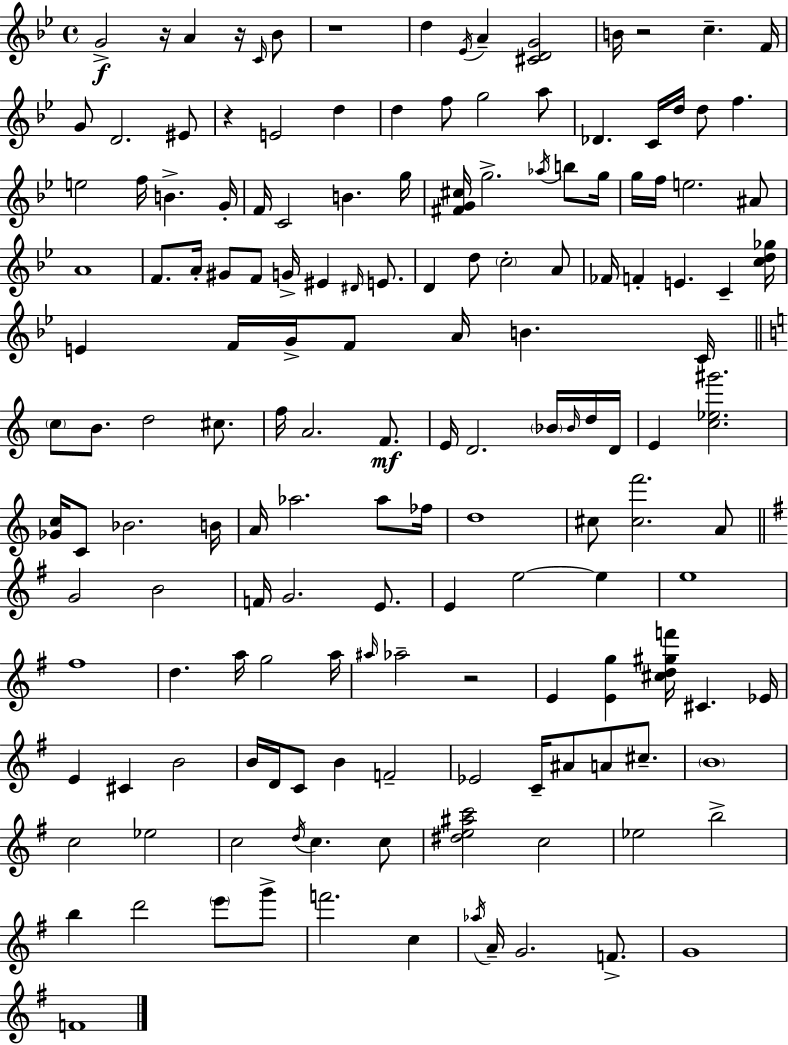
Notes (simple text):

G4/h R/s A4/q R/s {C4/s} Bb4/e R/w D5/q {Eb4/s} A4/q [C#4,D4,G4]/h B4/s R/h C5/q. F4/s G4/e D4/h. E#4/e R/q E4/h D5/q D5/q F5/e G5/h A5/e Db4/q. C4/s D5/s D5/e F5/q. E5/h F5/s B4/q. G4/s F4/s C4/h B4/q. G5/s [F#4,G4,C#5]/s G5/h. {Ab5/s} B5/e G5/s G5/s F5/s E5/h. A#4/e A4/w F4/e. A4/s G#4/e F4/e G4/s E#4/q {D#4/s} E4/e. D4/q D5/e C5/h A4/e Fb4/s F4/q E4/q. C4/q [C5,D5,Gb5]/s E4/q F4/s G4/s F4/e A4/s B4/q. C4/s C5/e B4/e. D5/h C#5/e. F5/s A4/h. F4/e. E4/s D4/h. Bb4/s {Bb4/s} D5/s D4/s E4/q [C5,Eb5,G#6]/h. [Gb4,C5]/s C4/e Bb4/h. B4/s A4/s Ab5/h. Ab5/e Fb5/s D5/w C#5/e [C#5,F6]/h. A4/e G4/h B4/h F4/s G4/h. E4/e. E4/q E5/h E5/q E5/w F#5/w D5/q. A5/s G5/h A5/s {A#5/s} Ab5/h R/h E4/q [E4,G5]/q [C#5,D5,G#5,F6]/s C#4/q. Eb4/s E4/q C#4/q B4/h B4/s D4/s C4/e B4/q F4/h Eb4/h C4/s A#4/e A4/e C#5/e. B4/w C5/h Eb5/h C5/h {D5/s} C5/q. C5/e [D#5,E5,A#5,C6]/h C5/h Eb5/h B5/h B5/q D6/h E6/e G6/e F6/h. C5/q {Ab5/s} A4/s G4/h. F4/e. G4/w F4/w